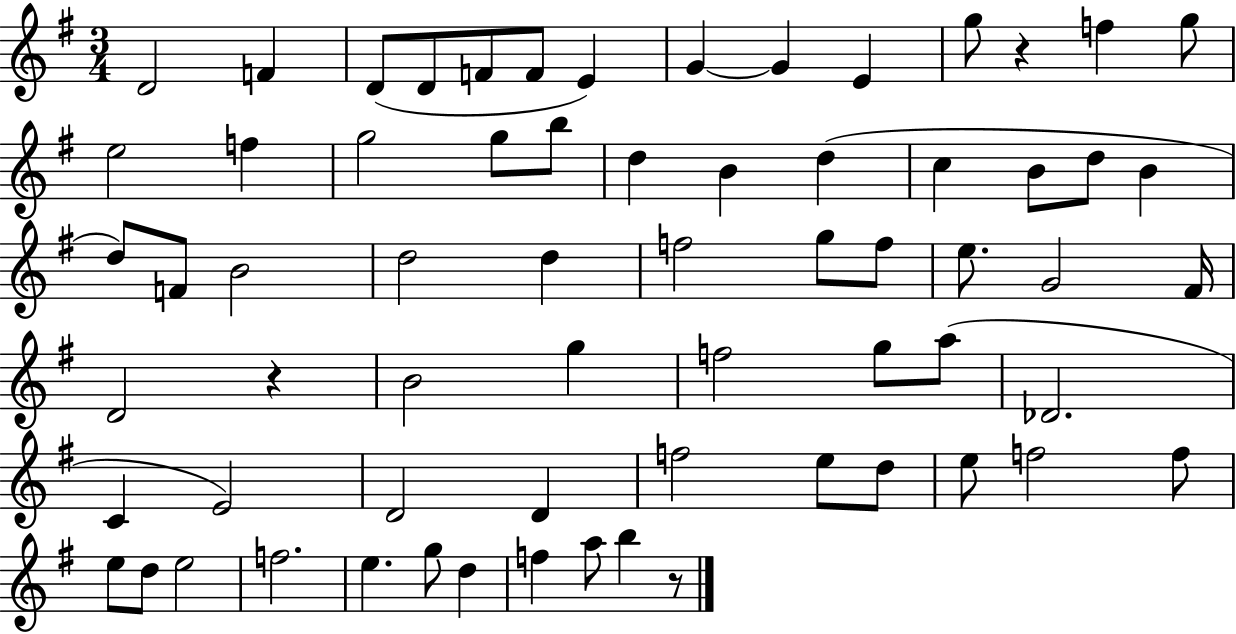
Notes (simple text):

D4/h F4/q D4/e D4/e F4/e F4/e E4/q G4/q G4/q E4/q G5/e R/q F5/q G5/e E5/h F5/q G5/h G5/e B5/e D5/q B4/q D5/q C5/q B4/e D5/e B4/q D5/e F4/e B4/h D5/h D5/q F5/h G5/e F5/e E5/e. G4/h F#4/s D4/h R/q B4/h G5/q F5/h G5/e A5/e Db4/h. C4/q E4/h D4/h D4/q F5/h E5/e D5/e E5/e F5/h F5/e E5/e D5/e E5/h F5/h. E5/q. G5/e D5/q F5/q A5/e B5/q R/e